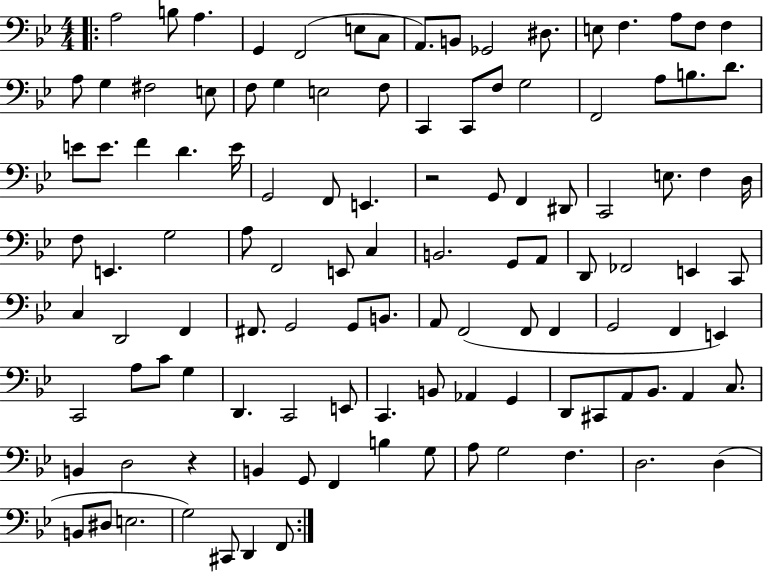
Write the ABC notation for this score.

X:1
T:
M:4/4
L:1/8
K:Bb clef=bass
|: A,4 =B, A,3 | G,,2 (F,,4 =E, C, | A,,3/2) =B,, _G,,4 ^D,3/2 | =E, F,3 A, F, F,2 |
A, G,2 ^F,4 =E, | F, G,2 =E,4 F, | C,,2 C,, F, G,4 | F,,4 A, =B,3/2 D3/2 |
=E =E3/2 F2 D3 =E/2 | G,,4 F,, =E,,3 | z4 G,, F,,2 ^D,, | C,,4 =E,3/2 F,2 D,/2 |
F, =E,,3 G,4 | A, F,,4 =E,, C,2 | =B,,6 G,, A,, | D,, _F,,4 =E,,2 C,, |
C,2 D,,4 F,,2 | ^F,,3/2 G,,4 G,, =B,,3/2 | A,, (F,,4 F,, F,,2 | G,,4 F,,2 =E,,2) |
C,,4 A, C G,2 | D,,3 C,,4 =E,, | C,,3 =B,, _A,,2 G,,2 | D,, ^C,, A,, B,,3/2 A,,2 =C,3/2 |
=B,,2 D,4 z2 | =B,,2 G,, F,,2 =B,2 G, | A, G,4 F,3 | D,6 (D,2 |
=B,, ^D, =E,6 | G,4) ^C,, D,,2 F,, :|